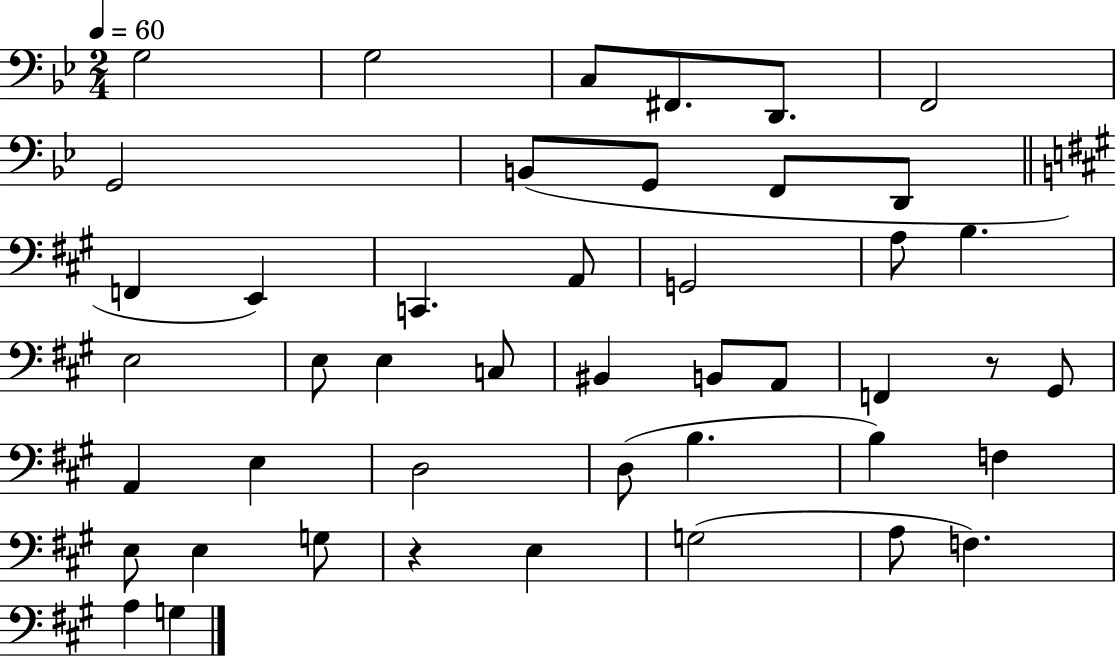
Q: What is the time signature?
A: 2/4